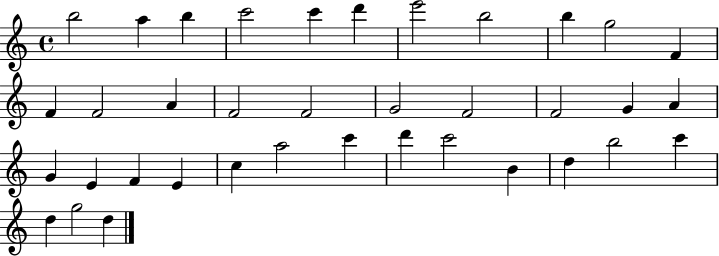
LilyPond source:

{
  \clef treble
  \time 4/4
  \defaultTimeSignature
  \key c \major
  b''2 a''4 b''4 | c'''2 c'''4 d'''4 | e'''2 b''2 | b''4 g''2 f'4 | \break f'4 f'2 a'4 | f'2 f'2 | g'2 f'2 | f'2 g'4 a'4 | \break g'4 e'4 f'4 e'4 | c''4 a''2 c'''4 | d'''4 c'''2 b'4 | d''4 b''2 c'''4 | \break d''4 g''2 d''4 | \bar "|."
}